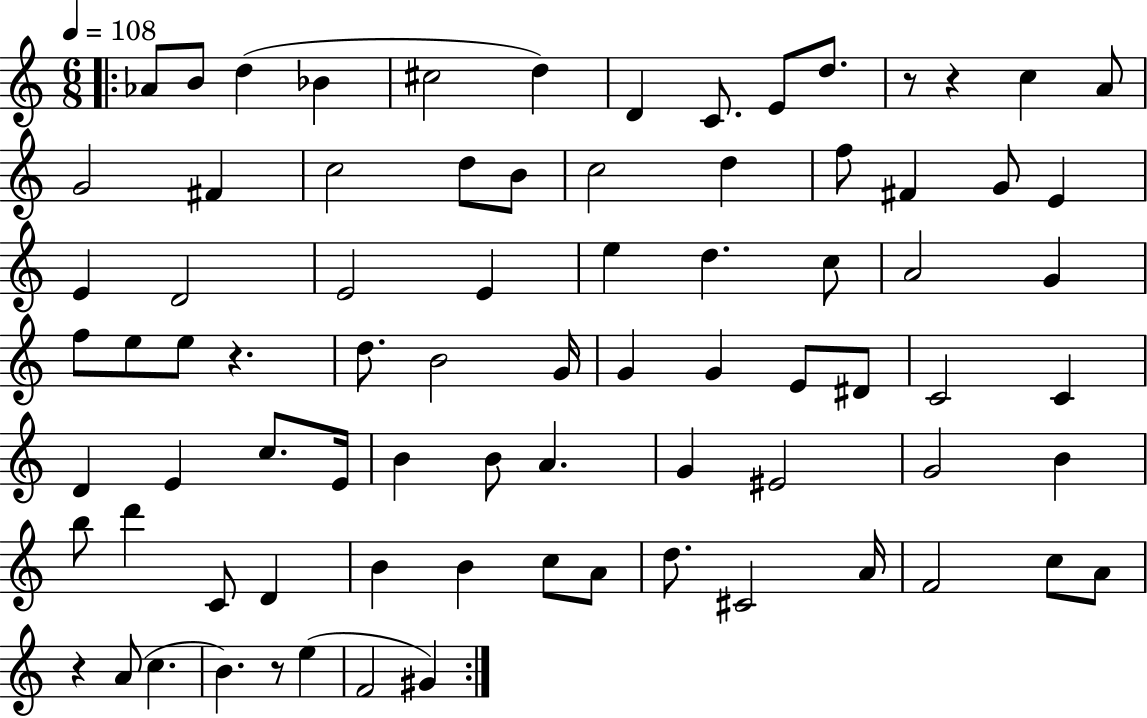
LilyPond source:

{
  \clef treble
  \numericTimeSignature
  \time 6/8
  \key c \major
  \tempo 4 = 108
  \repeat volta 2 { \bar ".|:" aes'8 b'8 d''4( bes'4 | cis''2 d''4) | d'4 c'8. e'8 d''8. | r8 r4 c''4 a'8 | \break g'2 fis'4 | c''2 d''8 b'8 | c''2 d''4 | f''8 fis'4 g'8 e'4 | \break e'4 d'2 | e'2 e'4 | e''4 d''4. c''8 | a'2 g'4 | \break f''8 e''8 e''8 r4. | d''8. b'2 g'16 | g'4 g'4 e'8 dis'8 | c'2 c'4 | \break d'4 e'4 c''8. e'16 | b'4 b'8 a'4. | g'4 eis'2 | g'2 b'4 | \break b''8 d'''4 c'8 d'4 | b'4 b'4 c''8 a'8 | d''8. cis'2 a'16 | f'2 c''8 a'8 | \break r4 a'8( c''4. | b'4.) r8 e''4( | f'2 gis'4) | }
}